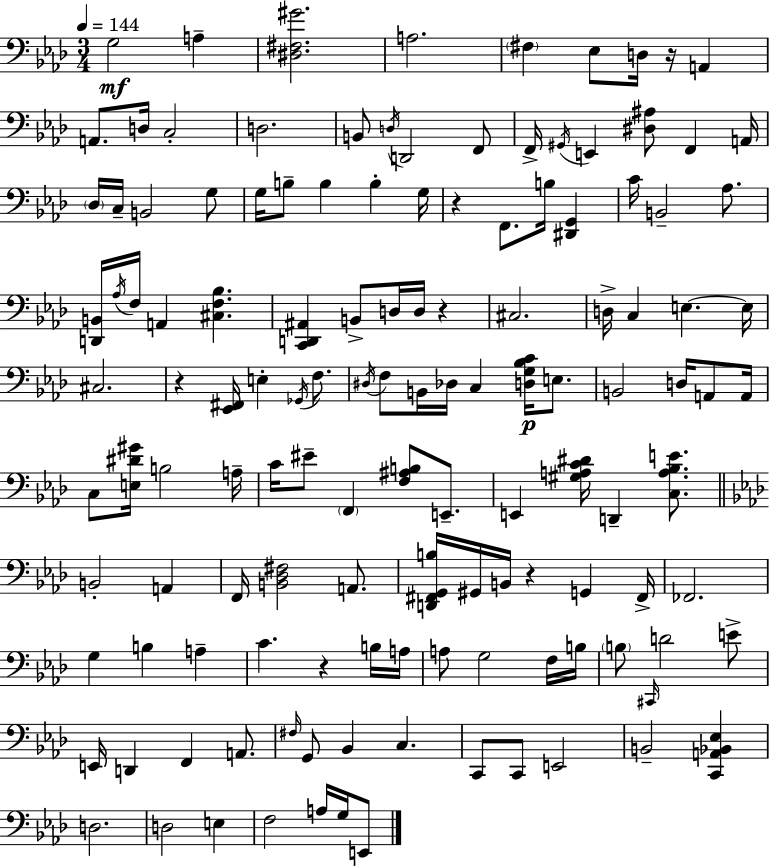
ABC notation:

X:1
T:
M:3/4
L:1/8
Q:1/4=144
K:Ab clef=bass
!mf!G,4 !tenuto!=A,2 | [^D,^F,^G]6 | =A,6 | ^F,2 E, =D,/2 z/2 =A,,2 |
=A,,3/2 =D,/2 .C,4 | =D,6 | =B,, {/=D,/2} =D,,4 F,, | !accent!F,,/2 {/^G,,/2} =E,,2 [^D,^A,] F,,2 =A,,/2 |
D,/2 !tenuto!C,/2 =B,,4 G, | G,/2 !tenuto!=B, =B,2 .=B,2 G,/2 | z2 F,,3/2 =B,/2 [^D,,G,,]2 | C/2 !tenuto!=B,,4 A,3/2 |
[=D,,=B,,]/2 {/A,/2} F,/2 =A,,2 [^C,F,_B,]3 | [C,,=D,,^A,,]2 !accent!=B,, =D,/2 =D,/2 z2 | ^C,6 | !accent!=D,/2 C,2 =E,3- =E,/2 |
^C,6 | z2 [E,,^F,,]/2 .=E,2 {/_G,,/2} =F,3/2 | {/^D,/2} F, =B,,/2 _D,/2 C,2 !p![=D,G,_B,C]/2 =E,3/2 | =B,,4 =D,/2 =A,, =A,,/2 |
C, [=E,^D^G]/2 =B,4 !tenuto!=A,/2 | C/2 !tenuto!^E F,,2 [F,^A,=B,] !tenuto!=E,,3/2 | =E,,2 [^G,=A,C^D]/2 !tenuto!=D,,2 [C,=A,B,=E]3/2 ||
K:Ab clef=bass
.=B,,4 =A,,2 | F,,/2 [=B,,D,^F,]4 =A,,3/2 | [=D,,^F,,G,,=B,]/2 ^G,,/2 =B,,/2 z2 =G,,2 !accent!^F,,/2 | _F,,6 |
G,2 =B,2 !tenuto!=A,2 | C3 z2 =B,/2 =A,/2 | =A, G,4 F,/2 =B,/2 | =B, {^C,,/2} =D4 !accent!=E |
=E,,/2 =D,,2 F,,2 =A,,3/2 | {^F,/2} G,, B,,2 C,3 | C,, C,, =E,,4 | !tenuto!=B,,4 [C,,=A,,_B,,E,]2 |
=D,6 | =D,4 =E,2 | F,4 =A,/2 G,/2 =E,, |]